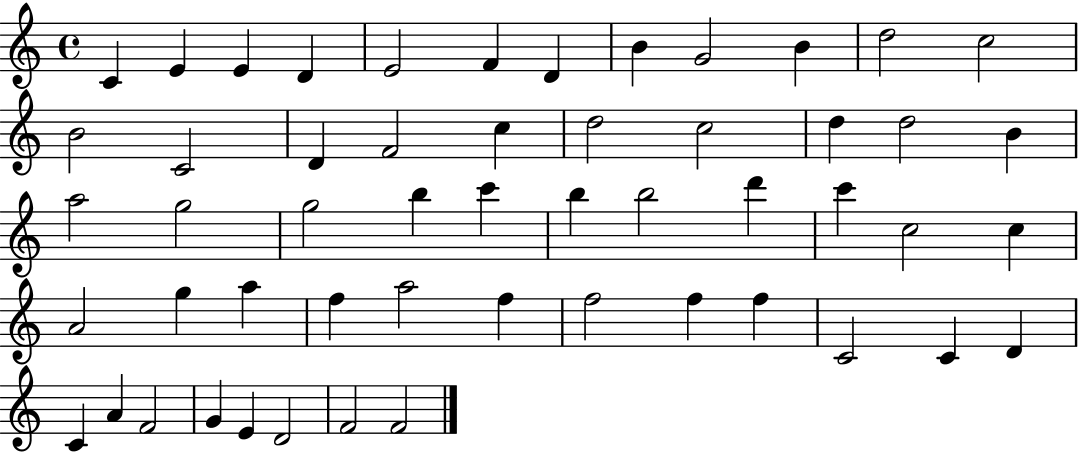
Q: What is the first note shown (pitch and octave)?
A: C4